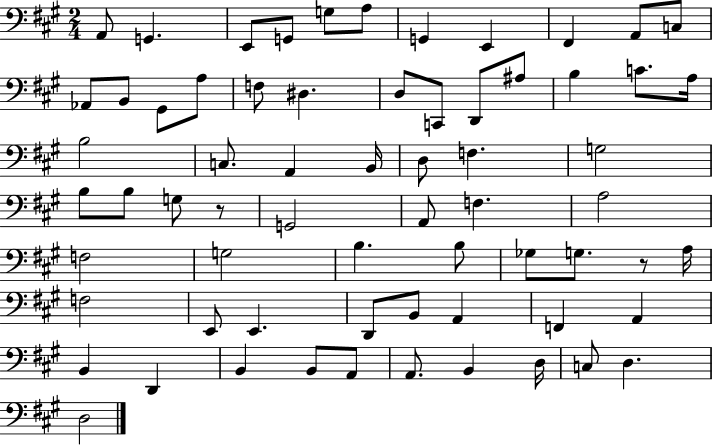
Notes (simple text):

A2/e G2/q. E2/e G2/e G3/e A3/e G2/q E2/q F#2/q A2/e C3/e Ab2/e B2/e G#2/e A3/e F3/e D#3/q. D3/e C2/e D2/e A#3/e B3/q C4/e. A3/s B3/h C3/e. A2/q B2/s D3/e F3/q. G3/h B3/e B3/e G3/e R/e G2/h A2/e F3/q. A3/h F3/h G3/h B3/q. B3/e Gb3/e G3/e. R/e A3/s F3/h E2/e E2/q. D2/e B2/e A2/q F2/q A2/q B2/q D2/q B2/q B2/e A2/e A2/e. B2/q D3/s C3/e D3/q. D3/h